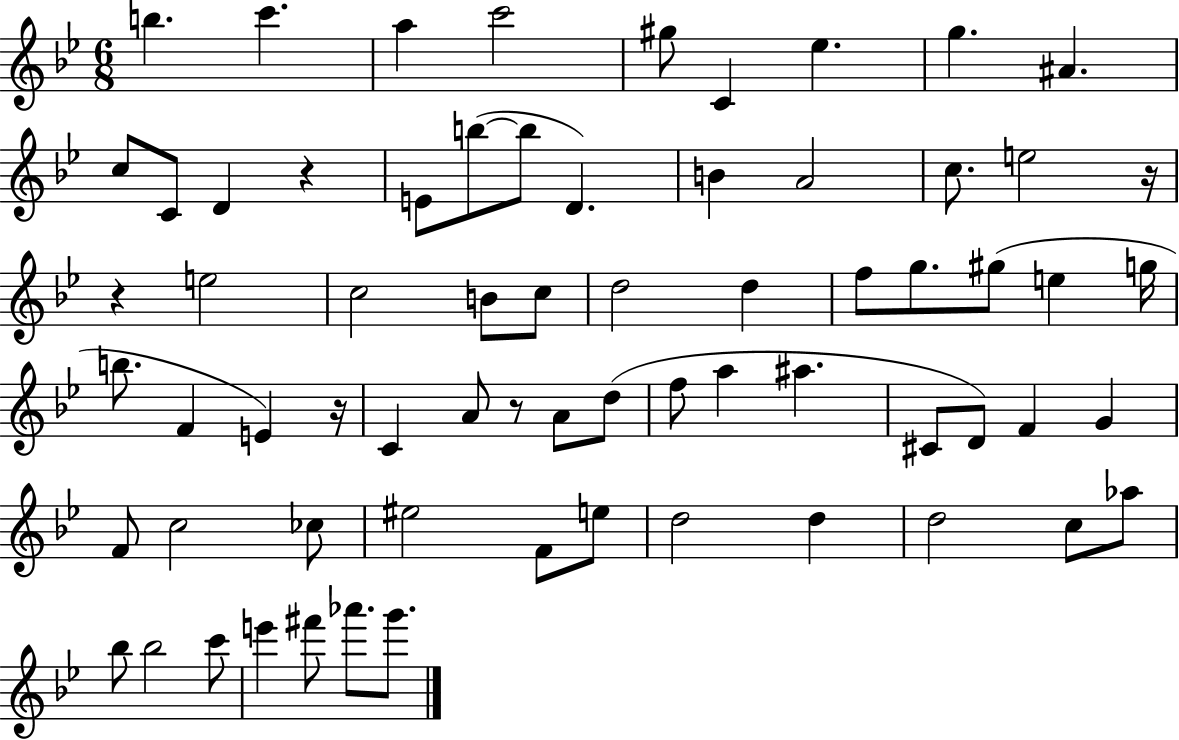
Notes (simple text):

B5/q. C6/q. A5/q C6/h G#5/e C4/q Eb5/q. G5/q. A#4/q. C5/e C4/e D4/q R/q E4/e B5/e B5/e D4/q. B4/q A4/h C5/e. E5/h R/s R/q E5/h C5/h B4/e C5/e D5/h D5/q F5/e G5/e. G#5/e E5/q G5/s B5/e. F4/q E4/q R/s C4/q A4/e R/e A4/e D5/e F5/e A5/q A#5/q. C#4/e D4/e F4/q G4/q F4/e C5/h Cb5/e E#5/h F4/e E5/e D5/h D5/q D5/h C5/e Ab5/e Bb5/e Bb5/h C6/e E6/q F#6/e Ab6/e. G6/e.